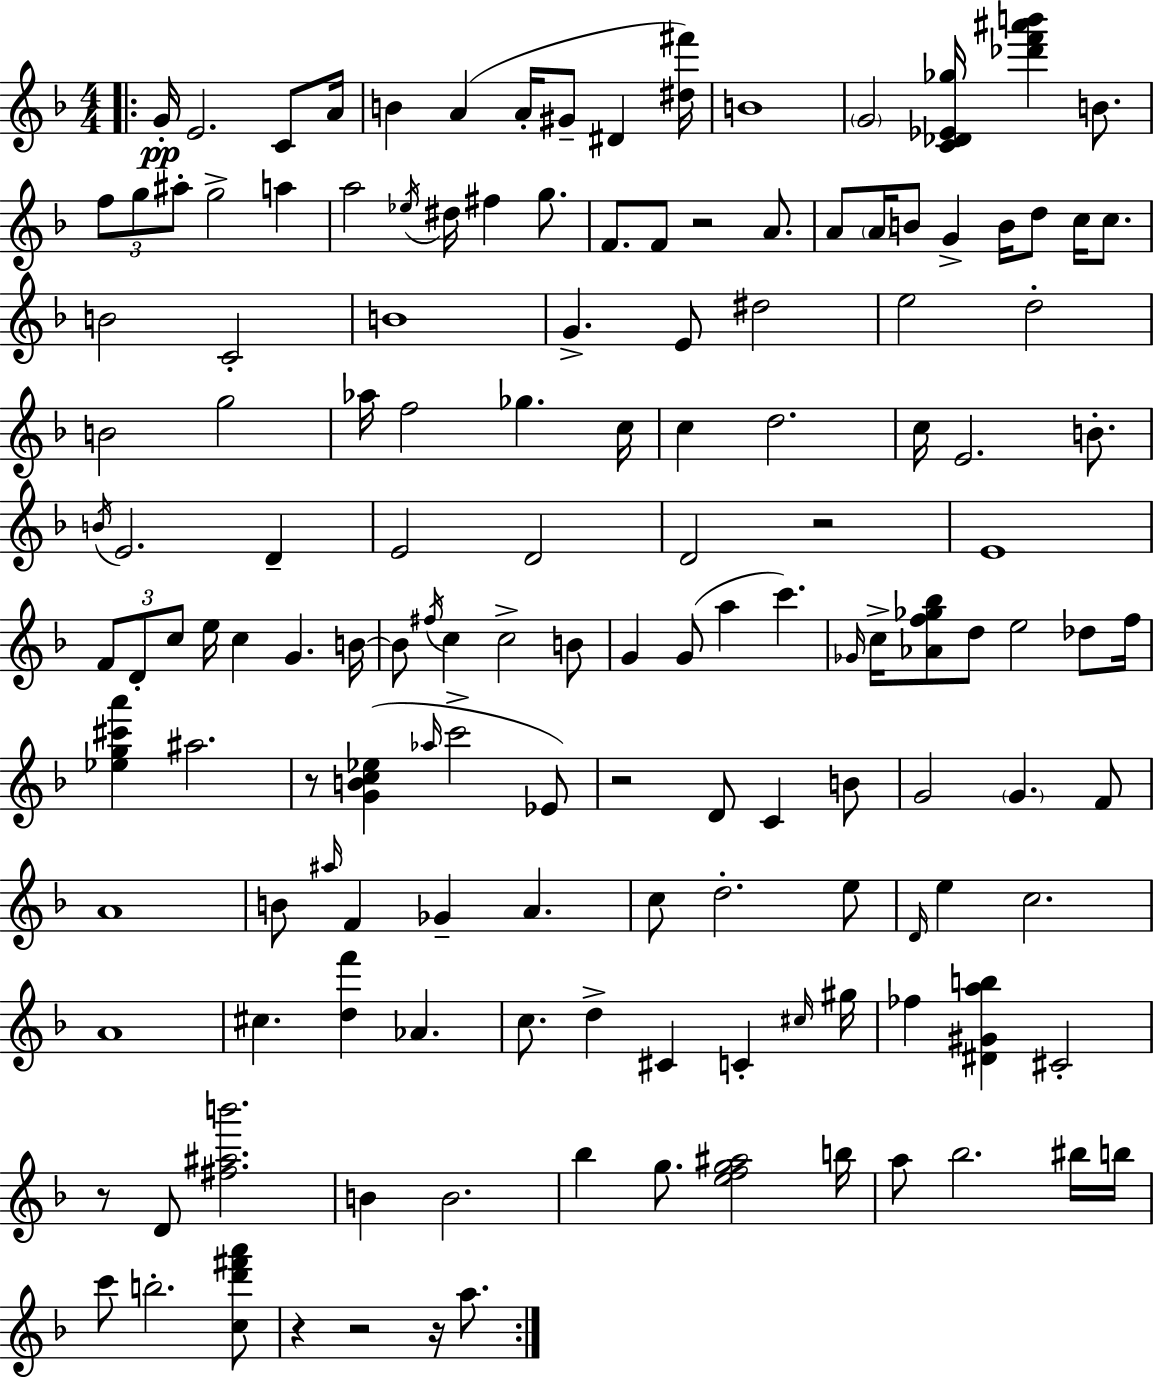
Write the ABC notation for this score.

X:1
T:
M:4/4
L:1/8
K:F
|: !pp!.G/2 E6 C A/2 | =B2 (A2 .A/2 !tenuto!^G ^D2 [^d^f']/2) | =B8 | G4 [C_D_E_g]/2 [_d'f'^a'=b']2 =B3/2 |
(3f g .^a !accent!g4 =a2 | a4 {/_e/2} ^d/2 ^f2 g3/2 | F3/2 F z4 A3/2 | A A/2 =B !accent!G2 =B/2 d c/2 c3/2 |
=B4 .C4 | =B8 | !accent!G3 E ^d4 | e4 .d4 |
=B4 g4 | _a/2 f4 _g3 c/2 | c2 d6 | c/2 E6 .=B3/2 |
{/=B/2} E6 !tenuto!D2 | E4 D4 | D4 z4 | E8 |
(3F .D c e/2 c2 G3 =B/2- | =B {/^f/2} c2 !accent!c4 =B | G2 (G a2 c'3) | {_G/2} !accent!c/2 [_Af_gb] d e4 _d f/2 |
[_eg^c'a']2 ^a6 | z ([G=Bc_e]2 {_a/2} !accent!c'4 _E) | z4 D C2 =B | G4 G3 F |
A8 | =B {^a/2} F2 !tenuto!_G2 =A3 | c .d6 e | {D/2} e2 c6 |
A8 | ^c3 [df']2 _A3 | c3/2 !accent!d2 ^C2 .=C2 {^c/2} ^g/2 | _f2 [^D^Ga=b]2 .^C4 |
z D [^f^a=b']6 | =B2 =B6 | b2 g3/2 [efg^a]4 =b/2 | a b6 ^b/2 =b/2 |
c' .=b6 [cd'^f'a'] | z2 z4 z/2 a3/2 :|